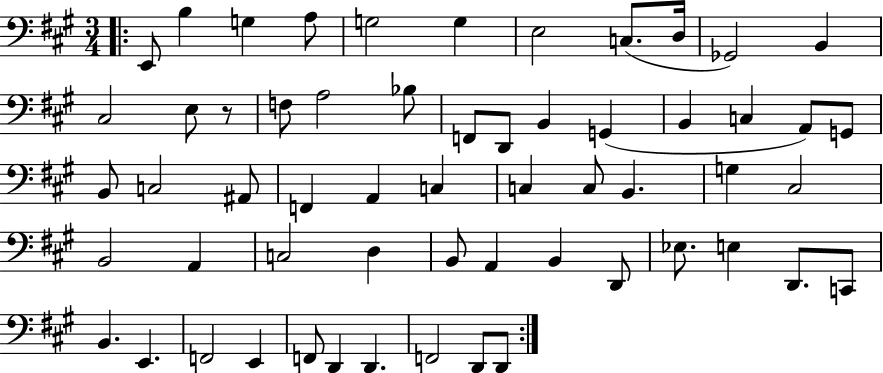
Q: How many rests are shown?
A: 1